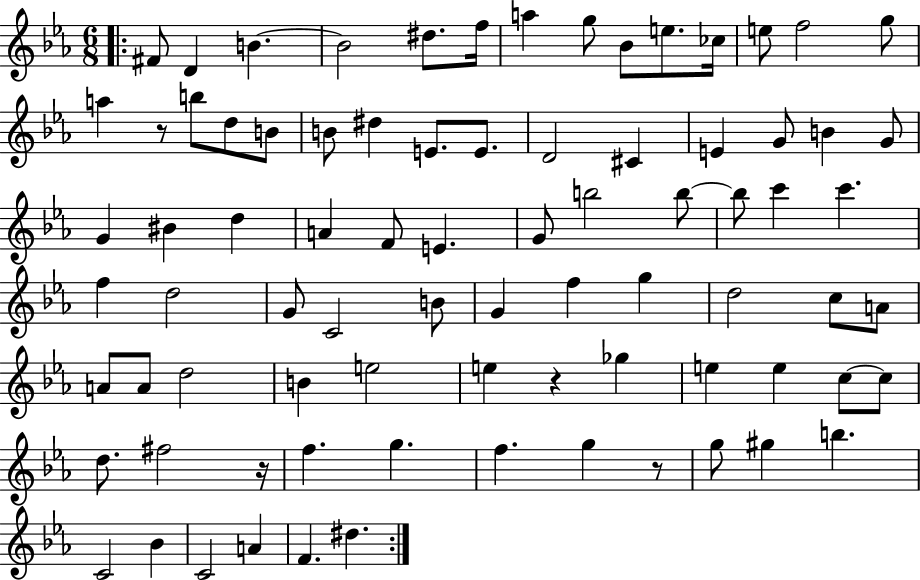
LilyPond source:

{
  \clef treble
  \numericTimeSignature
  \time 6/8
  \key ees \major
  \repeat volta 2 { \bar ".|:" fis'8 d'4 b'4.~ | b'2 dis''8. f''16 | a''4 g''8 bes'8 e''8. ces''16 | e''8 f''2 g''8 | \break a''4 r8 b''8 d''8 b'8 | b'8 dis''4 e'8. e'8. | d'2 cis'4 | e'4 g'8 b'4 g'8 | \break g'4 bis'4 d''4 | a'4 f'8 e'4. | g'8 b''2 b''8~ | b''8 c'''4 c'''4. | \break f''4 d''2 | g'8 c'2 b'8 | g'4 f''4 g''4 | d''2 c''8 a'8 | \break a'8 a'8 d''2 | b'4 e''2 | e''4 r4 ges''4 | e''4 e''4 c''8~ c''8 | \break d''8. fis''2 r16 | f''4. g''4. | f''4. g''4 r8 | g''8 gis''4 b''4. | \break c'2 bes'4 | c'2 a'4 | f'4. dis''4. | }
}